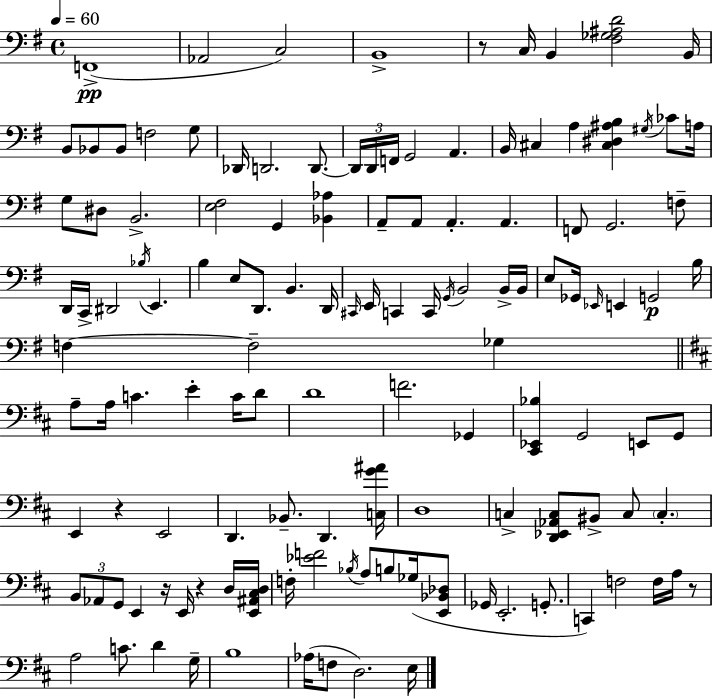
X:1
T:
M:C
L:1/8
Q:1/4=60
K:Em clef=bass
(!pp!!accent!=F,,8 | _A,,4 C,4) | !accent!B,,8 | z C,/2 B,,2 [F,_G,^A,D]4 B,,/2 |
B,, _B,, _B,, =F,4 G, | _D,,/2 =D,,6 =D,,3/2- | (3D,,/2 D,,/2 =F,,/2 G,,4 A,,3 | B,,/2 ^C,2 A,2 [^C,^D,^A,B,]2 {/^G,/2} _C =A,/2 |
G, ^D, !accent!B,,6 | [E,F,]4 G,,2 [_B,,_A,]2 | !tenuto!A,, A,, .A,,3 A,,3 | =F,, G,,6 !tenuto!=F, |
D,,/2 !accent!C,,/2 ^D,,4 {/_B,/2} E,,3 | B,2 E, D,,3/2 B,,3 D,,/2 | {^C,,/2} E,,/2 =C,,2 =C,,/2 {/G,,/2} B,,4 !accent!B,,/2 B,,/2 | E, _G,,/2 {_E,,/2} =E,,2 !p!=G,,4 B,/2 |
=F,2- !tenuto!=F,4 _G,2 ||
K:Bm clef=bass
!tenuto!A, A,/2 =C3 .E2 =C/2 D | D8 | =F6 _G,,2 | [C,,_E,,_B,]2 G,,4 =E,, G,, |
E,,2 z2 E,,4 | D,,3 !tenuto!_B,,3/2 D,,3 [=C,G^A]/2 | D,8 | !accent!=C,2 [D,,_E,,_A,,=C,] !accent!^B,, =C, .=C,3 |
(3B,, _A,, G,, E,,2 z/2 E,,/2 z2 D,/2 [E,,^A,,C,D,]/2 | .=F,/2 [_E=F]4 {/_B,/2} A, =B, (_G,/2 [=E,,_B,,_D,] | _G,,/2 .E,,6 .=G,,3/2 | =C,,2) =F,4 =F,/2 A,/2 z |
A,4 =C3/2 D2 !tenuto!G,/2 | B,8 | (_A,/2 =F, D,6) E,/2 |]